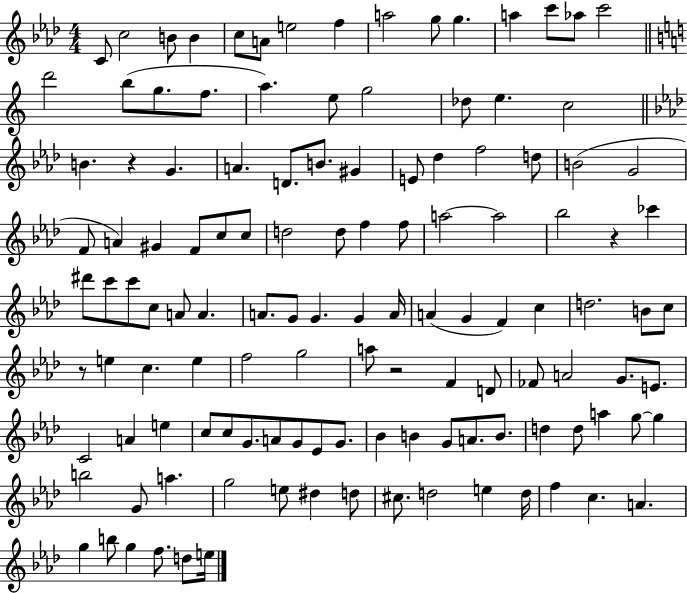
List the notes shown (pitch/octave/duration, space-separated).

C4/e C5/h B4/e B4/q C5/e A4/e E5/h F5/q A5/h G5/e G5/q. A5/q C6/e Ab5/e C6/h D6/h B5/e G5/e. F5/e. A5/q. E5/e G5/h Db5/e E5/q. C5/h B4/q. R/q G4/q. A4/q. D4/e. B4/e. G#4/q E4/e Db5/q F5/h D5/e B4/h G4/h F4/e A4/q G#4/q F4/e C5/e C5/e D5/h D5/e F5/q F5/e A5/h A5/h Bb5/h R/q Cb6/q D#6/e C6/e C6/e C5/e A4/e A4/q. A4/e. G4/e G4/q. G4/q A4/s A4/q G4/q F4/q C5/q D5/h. B4/e C5/e R/e E5/q C5/q. E5/q F5/h G5/h A5/e R/h F4/q D4/e Fb4/e A4/h G4/e. E4/e. C4/h A4/q E5/q C5/e C5/e G4/e. A4/e G4/e Eb4/e G4/e. Bb4/q B4/q G4/e A4/e. B4/e. D5/q D5/e A5/q G5/e G5/q B5/h G4/e A5/q. G5/h E5/e D#5/q D5/e C#5/e. D5/h E5/q D5/s F5/q C5/q. A4/q. G5/q B5/e G5/q F5/e. D5/e E5/s